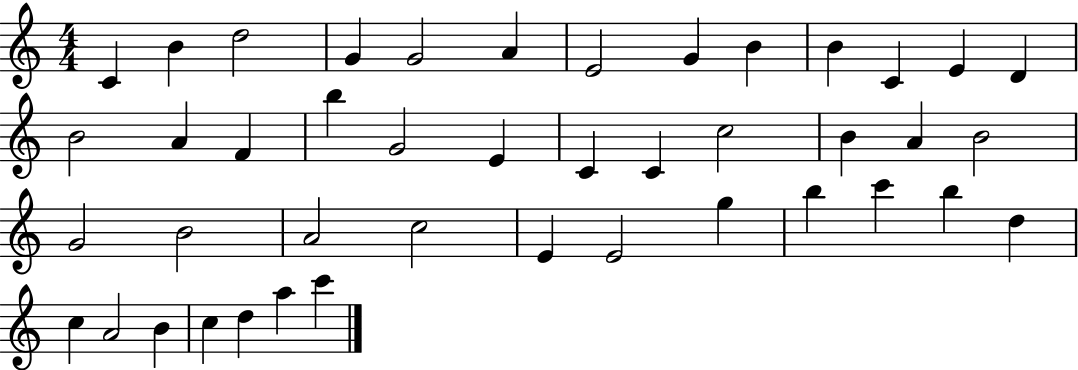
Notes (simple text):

C4/q B4/q D5/h G4/q G4/h A4/q E4/h G4/q B4/q B4/q C4/q E4/q D4/q B4/h A4/q F4/q B5/q G4/h E4/q C4/q C4/q C5/h B4/q A4/q B4/h G4/h B4/h A4/h C5/h E4/q E4/h G5/q B5/q C6/q B5/q D5/q C5/q A4/h B4/q C5/q D5/q A5/q C6/q